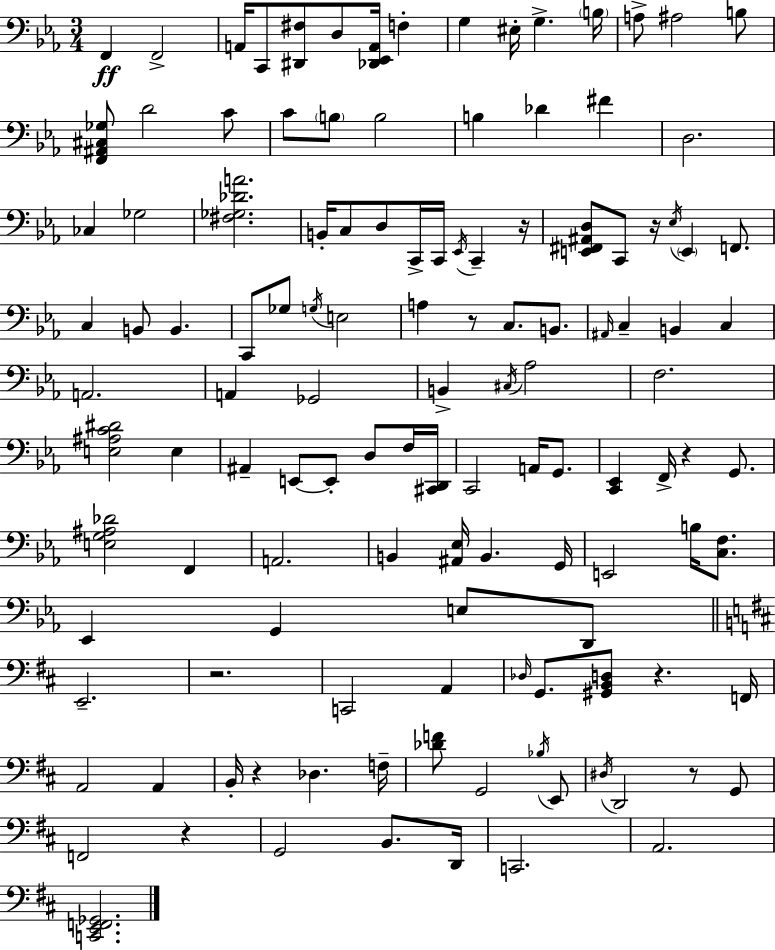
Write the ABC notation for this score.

X:1
T:
M:3/4
L:1/8
K:Cm clef=bass
!ff!F,,2 !accent!F,,4 | =A,,/2 C,, [^D,,^F,] =D, [_D,,E,,=A,,]/2 .=F,2 | G,2 .^E,/2 !accent!G,3 =B,/2 | !accent!=A, ^A,4 =B, |
[F,,^A,,^C,_G,] D4 =C | C =B, =B,4 | =B,2 _D2 ^F2 | D,6 |
_C,2 _G,4 | [^F,_G,_D=A]6 | .=B,,/2 C, D, !accent!C,,/2 C,,/2 {/E,,/2} !tenuto!C,,2 z/2 | [=E,,^F,,^A,,D,] C,, z/2 {/_E,/2} =E,,2 =F,,3/2 |
C,2 =B,, =B,,3 | C,, _G, {/=G,/2} =E,4 | =A,2 z C,3/2 =B,,3/2 | {^A,,/2} !tenuto!C,2 =B,,2 C,2 |
=A,,6 | =A,,2 _G,,4 | !accent!=B,,2 {/^C,/2} A,4 | F,6 |
[=E,^A,C^D]4 =E,2 | !tenuto!^A,,2 =E,,- .=E,, D, F,/2 [^C,,D,,]/2 | C,,4 =A,,/2 G,,3/2 | [C,,E,,]2 !accent!F,,/2 z2 G,,3/2 |
[=E,G,^A,_D]4 F,,2 | =A,,6 | =B,,2 [^A,,E,]/2 =B,,3 G,,/2 | =E,,4 =B,/2 [C,F,]3/2 |
E,,2 G,,2 =E, D,, ||
K:Bm clef=bass
!tenuto!E,,6 | z6 | =C,,4 A,,2 | {_D,/2} G,,3/2 [^G,,B,,=D,] z3 =F,,/2 |
A,,4 A,,2 | .B,,/2 z2 _D,3 !tenuto!=F,/2 | [_D=F] G,,4 {/_B,/2} E,, | {/^D,/2} =D,,4 z G,, |
=F,,4 z2 | G,,4 B,,3/2 D,,/2 | =C,,6 | A,,6 |
[=C,,E,,=F,,_G,,]6 |]